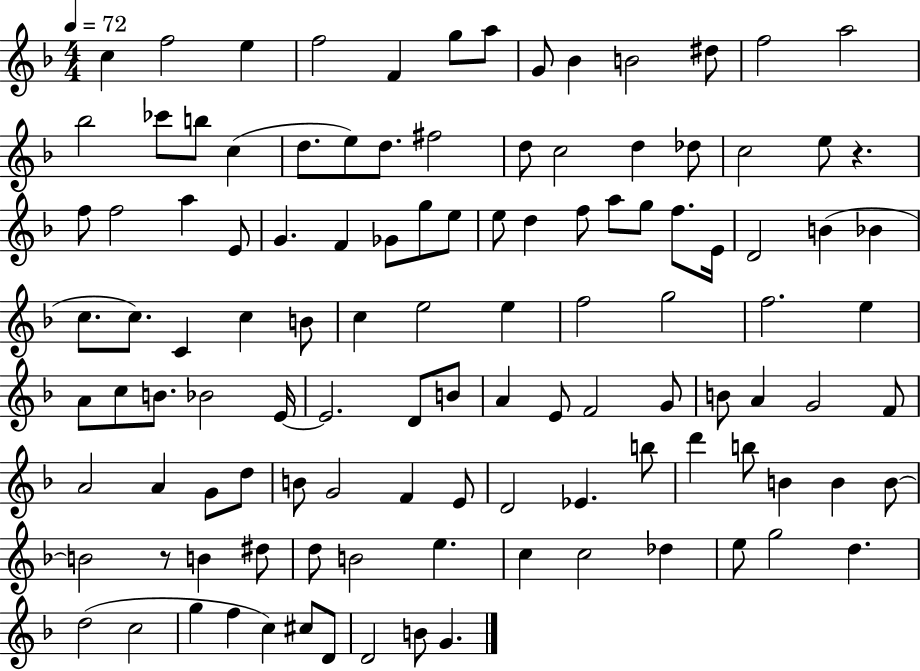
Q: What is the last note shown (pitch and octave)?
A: G4